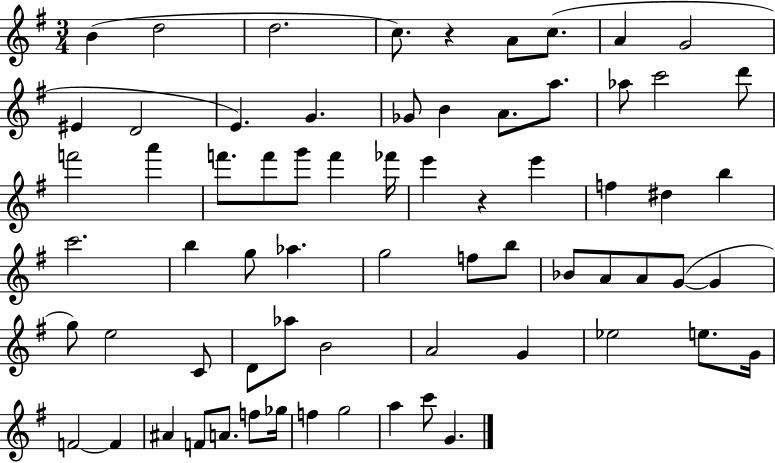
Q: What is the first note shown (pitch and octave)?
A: B4